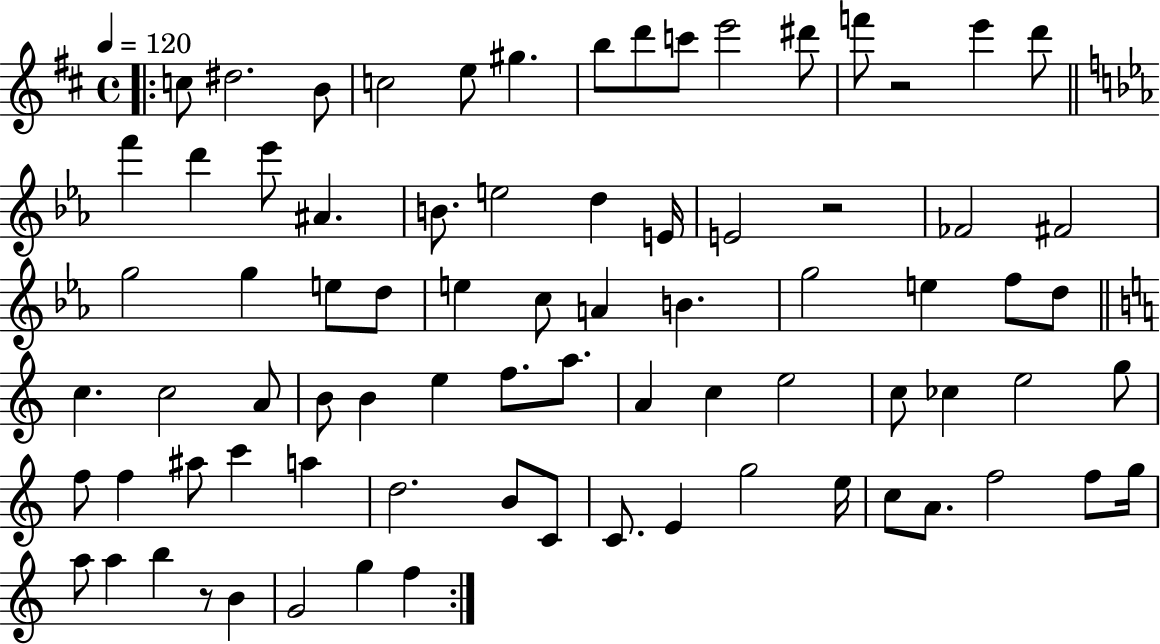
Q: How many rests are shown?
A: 3